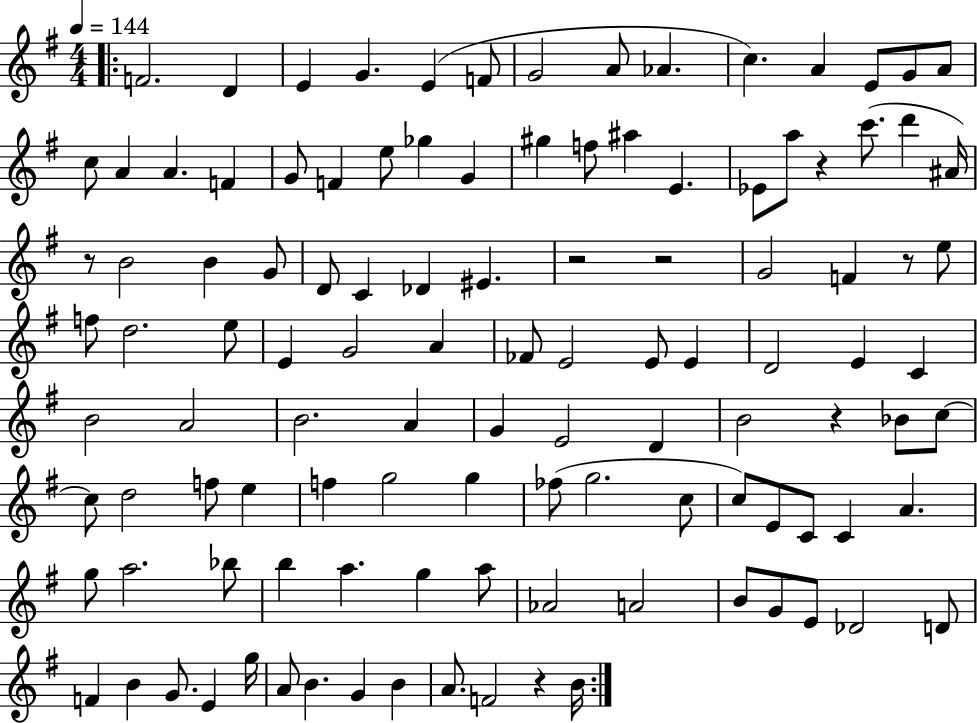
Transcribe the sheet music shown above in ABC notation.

X:1
T:
M:4/4
L:1/8
Q:1/4=144
K:G
|: =F6 D2 | E2 G3 (E2 =F | G4 A _A3 | c3) A2 E G A |
c A2 A3 =F2 | G =F2 e _g2 =G2 | ^g2 =f ^a2 E3 | _E a z2 (c'3/2 d'2 ^A/2) |
z B4 B2 G | D C2 _D2 ^E3 | z4 z4 | G4 =F2 z e |
=f d6 e | E2 G4 A2 | _F E4 E E2 | D4 E2 C2 |
B4 A4 | B6 A2 | G2 E4 D2 | B4 z2 _B c- |
c d4 =f e2 | =f2 g4 g2 | (_f g6 c | c) E C C2 A3 |
g a6 _b | b2 a3 g2 a | _A4 =A4 | B G E _D4 =D |
=F2 B2 G3/2 E2 g/2 | A B3 G2 B2 | A3/2 =F4 z2 B/2 :|